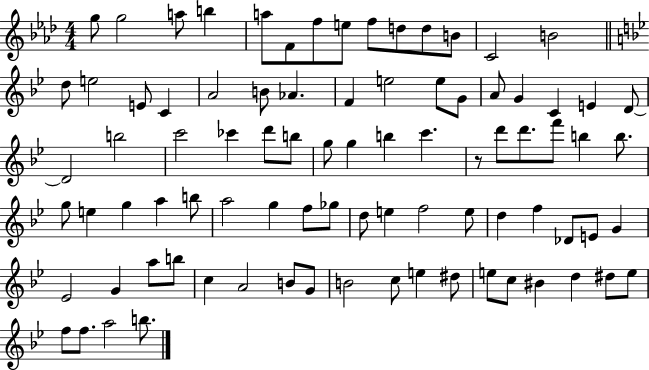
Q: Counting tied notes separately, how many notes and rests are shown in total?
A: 86